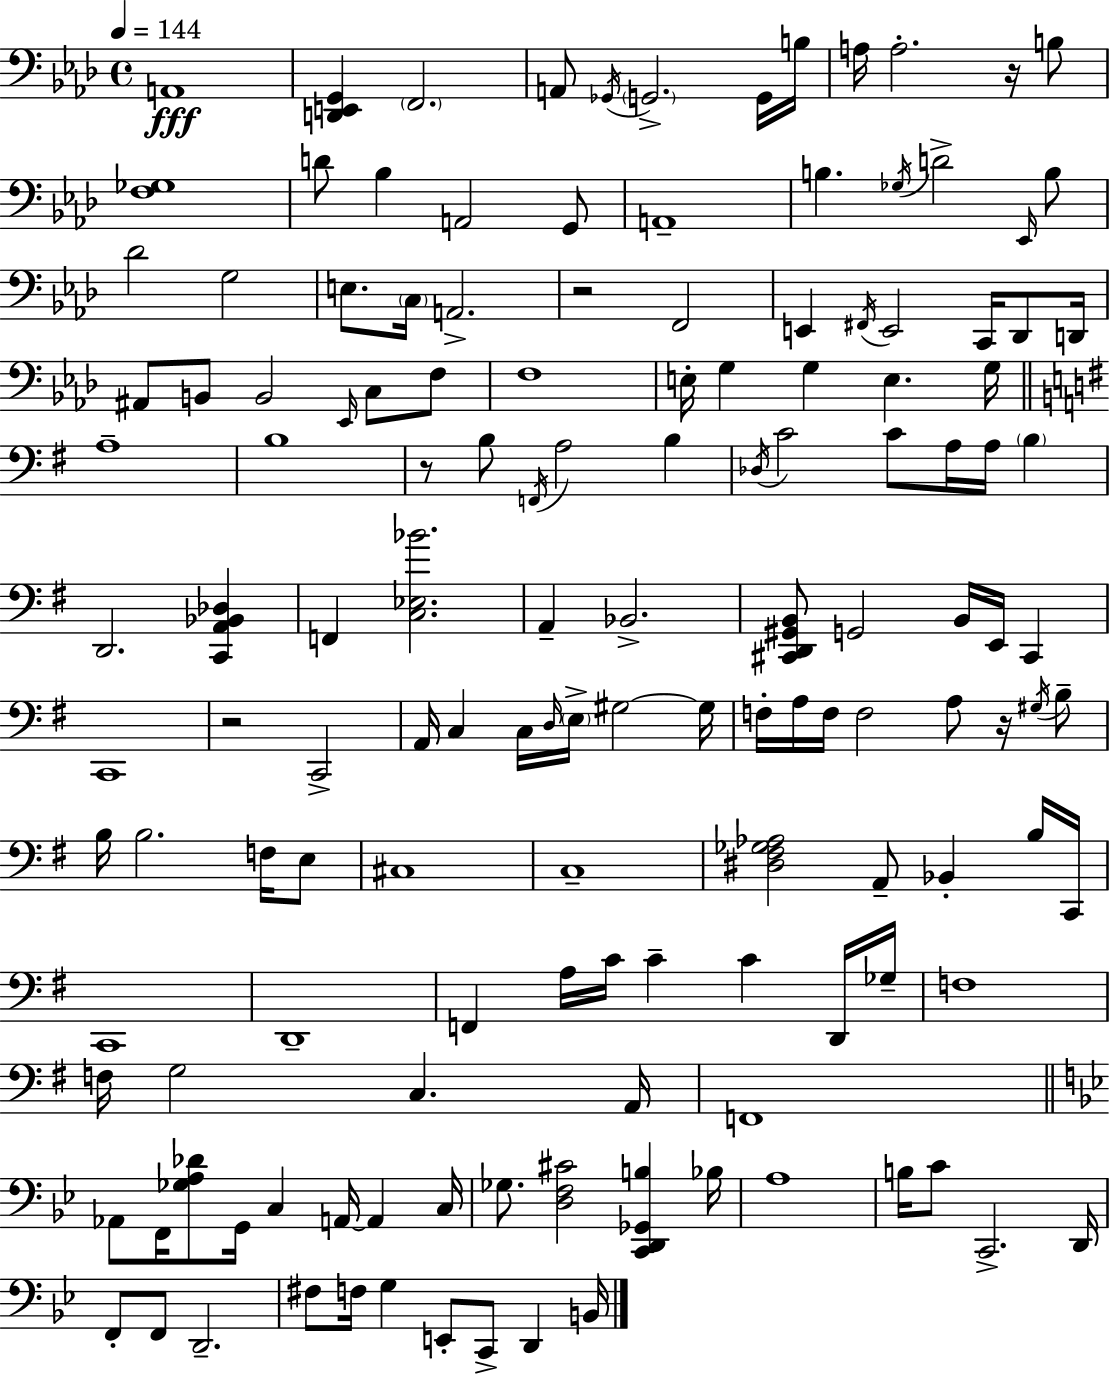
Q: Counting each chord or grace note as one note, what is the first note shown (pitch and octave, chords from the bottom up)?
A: A2